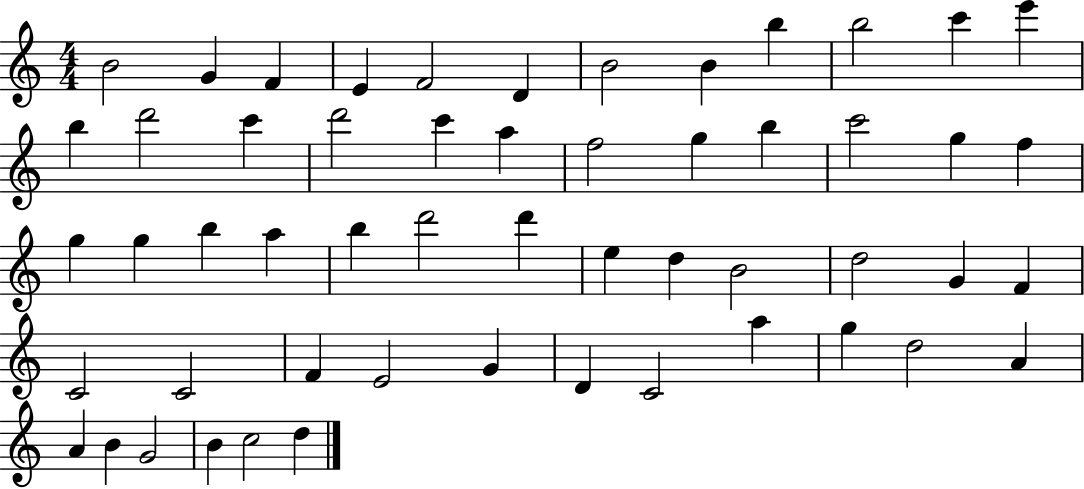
X:1
T:
M:4/4
L:1/8
K:C
B4 G2 F2 | E2 F4 D2 | B4 B2 b2 | b4 c'2 e'2 |
b2 d'4 c'2 | d'4 c'2 a2 | f4 g2 b2 | c'4 g2 f2 |
g2 g2 b2 a2 | b2 d'4 d'2 | e2 d2 B4 | d4 G2 F2 |
C4 C4 | F2 E4 G2 | D2 C4 a2 | g2 d4 A2 |
A2 B2 G4 | B2 c4 d2 |]